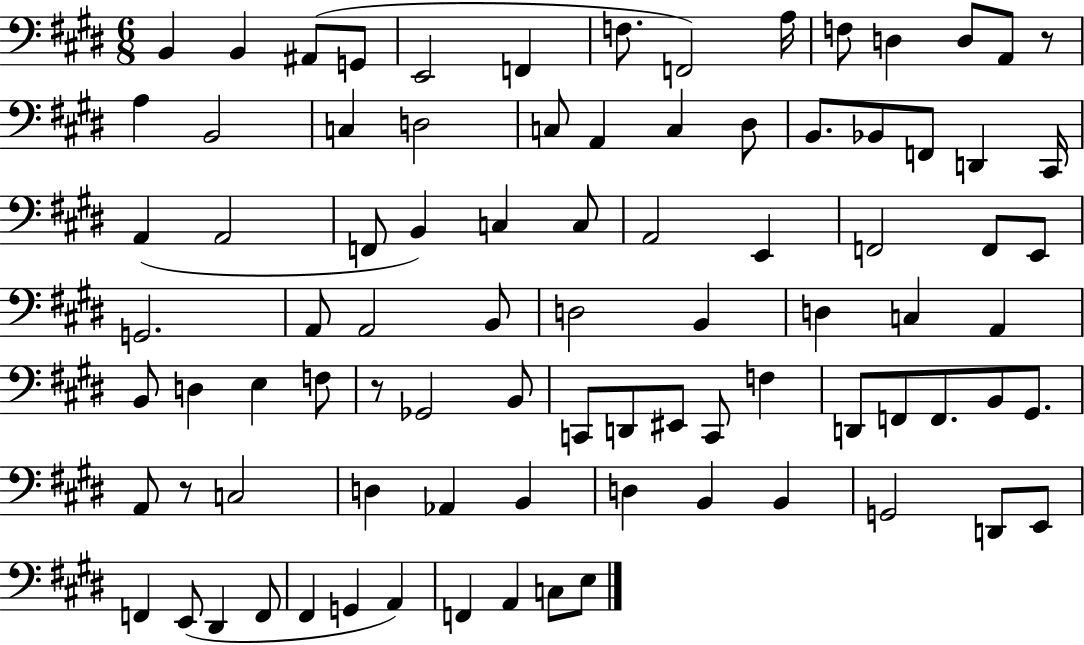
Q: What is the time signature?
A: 6/8